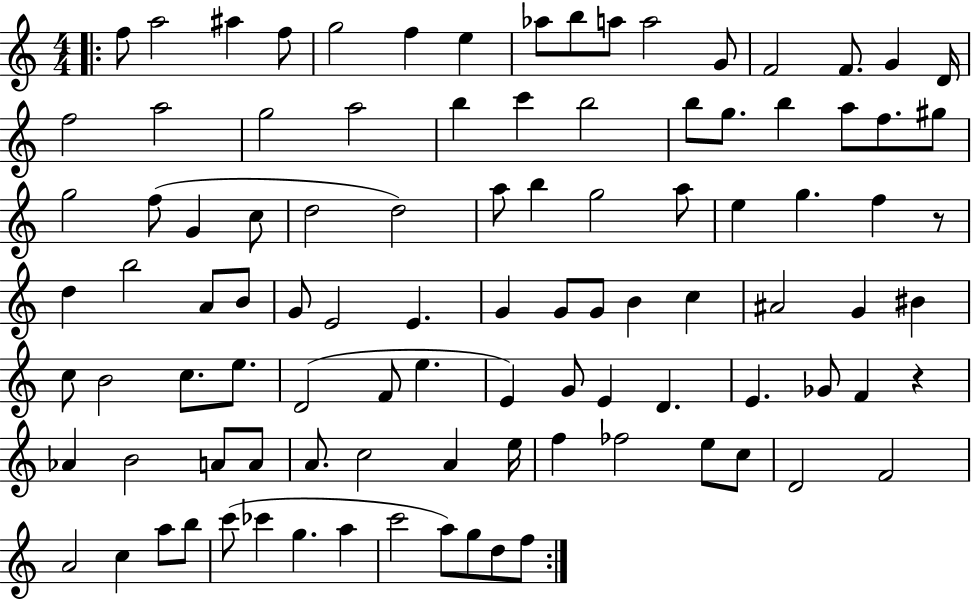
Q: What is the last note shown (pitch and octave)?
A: F5